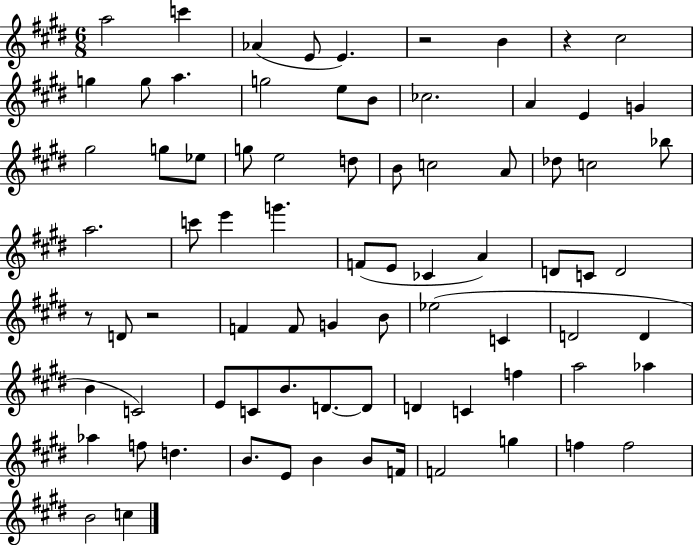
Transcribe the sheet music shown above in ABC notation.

X:1
T:
M:6/8
L:1/8
K:E
a4 =c'2 | (_A2 E E3) | z4 B2 | z2 c4 |
=g2 =g a3 | =g4 e B | _c6 | A2 E2 =G2 |
g4 =g _e | =g e4 =d | B =c4 A | _d =c4 _b |
a6 | =c' e'2 =g'3 | (=F E _C2 A2) | =D =C =D4 |
z =D z4 | =F2 =F =G2 B | (_e4 =C2 | =D4 =D2 |
B2 =C4) | E =C B3/2 =D3/2- =D | =D2 =C2 =f2 | a4 _a2 |
_a2 =f =d3 | B3/2 E B2 B =F/2 | =F4 =g2 | =f2 =f4 |
B4 =c2 |]